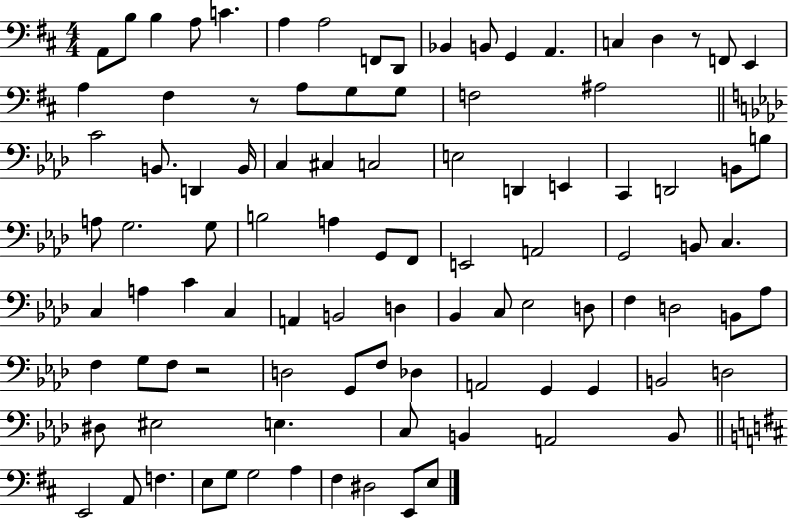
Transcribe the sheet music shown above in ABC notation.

X:1
T:
M:4/4
L:1/8
K:D clef=bass
A,, B, B,2 A, =C3 | A,2 A,4 =F,, D,, | _B,,2 =B,, G,,2 A,,3 | =C,2 D,2 z =F,, E,,2 |
A,2 F,2 z A, G, G, | =F,4 ^A,4 ||
K:Fm clef=bass
C4 =B,,3/2 =D,,2 =B,,/2 | C,2 ^C,2 =C,4 | =E,4 =D,,2 =E,,2 | C,,2 =D,,4 =B,, =B, |
=A, G,6 G, | =B,4 =A,2 G,, F,, | =E,,4 =A,,4 | G,,4 =B,, C,3 |
C,2 =A,2 C2 C,2 | =A,,2 =B,,4 =D,2 | B,,2 C, E,4 =D, | F,2 =D,4 =B,, A, |
F,2 G, F, z4 | =D,4 G,, F, _D,2 | =A,,4 G,,2 G,,2 | =B,,4 =D,4 |
^D, ^E,4 =E,3 | C, =B,,2 =A,,4 =B,, ||
K:D clef=bass
E,,4 A,, =F,3 | E, G, G,4 A,2 | F,2 ^D,4 E,, E, |]